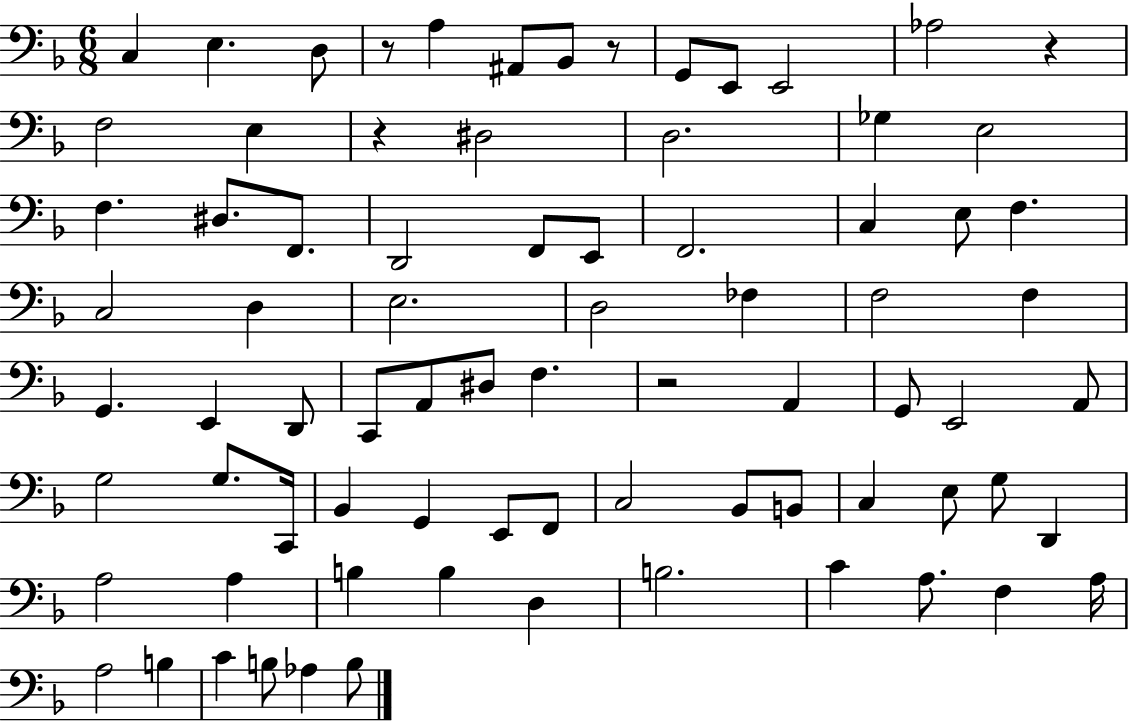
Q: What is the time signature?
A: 6/8